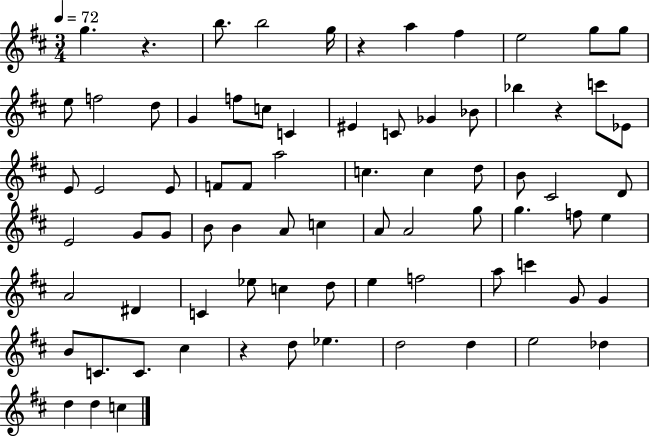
G5/q. R/q. B5/e. B5/h G5/s R/q A5/q F#5/q E5/h G5/e G5/e E5/e F5/h D5/e G4/q F5/e C5/e C4/q E#4/q C4/e Gb4/q Bb4/e Bb5/q R/q C6/e Eb4/e E4/e E4/h E4/e F4/e F4/e A5/h C5/q. C5/q D5/e B4/e C#4/h D4/e E4/h G4/e G4/e B4/e B4/q A4/e C5/q A4/e A4/h G5/e G5/q. F5/e E5/q A4/h D#4/q C4/q Eb5/e C5/q D5/e E5/q F5/h A5/e C6/q G4/e G4/q B4/e C4/e. C4/e. C#5/q R/q D5/e Eb5/q. D5/h D5/q E5/h Db5/q D5/q D5/q C5/q